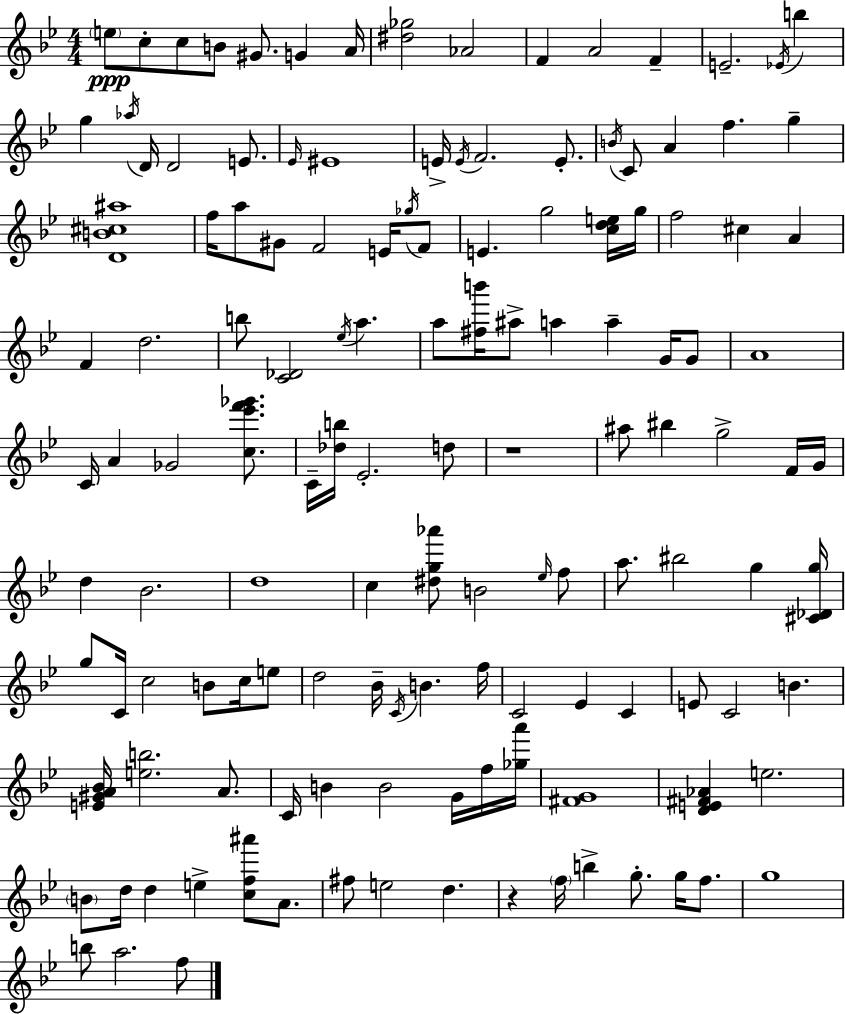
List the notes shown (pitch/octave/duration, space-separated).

E5/e C5/e C5/e B4/e G#4/e. G4/q A4/s [D#5,Gb5]/h Ab4/h F4/q A4/h F4/q E4/h. {Eb4/s} B5/q G5/q {Ab5/s} D4/s D4/h E4/e. {Eb4/s} E#4/w E4/s {E4/s} F4/h. E4/e. {B4/s} C4/e A4/q F5/q. G5/q [D4,B4,C#5,A#5]/w F5/s A5/e G#4/e F4/h E4/s {Gb5/s} F4/e E4/q. G5/h [C5,D5,E5]/s G5/s F5/h C#5/q A4/q F4/q D5/h. B5/e [C4,Db4]/h {Eb5/s} A5/q. A5/e [F#5,B6]/s A#5/e A5/q A5/q G4/s G4/e A4/w C4/s A4/q Gb4/h [C5,Eb6,F6,Gb6]/e. C4/s [Db5,B5]/s Eb4/h. D5/e R/w A#5/e B#5/q G5/h F4/s G4/s D5/q Bb4/h. D5/w C5/q [D#5,G5,Ab6]/e B4/h {Eb5/s} F5/e A5/e. B#5/h G5/q [C#4,Db4,G5]/s G5/e C4/s C5/h B4/e C5/s E5/e D5/h Bb4/s {C4/s} B4/q. F5/s C4/h Eb4/q C4/q E4/e C4/h B4/q. [E4,G#4,A4,Bb4]/s [E5,B5]/h. A4/e. C4/s B4/q B4/h G4/s F5/s [Gb5,A6]/s [F#4,G4]/w [D4,E4,F#4,Ab4]/q E5/h. B4/e D5/s D5/q E5/q [C5,F5,A#6]/e A4/e. F#5/e E5/h D5/q. R/q F5/s B5/q G5/e. G5/s F5/e. G5/w B5/e A5/h. F5/e